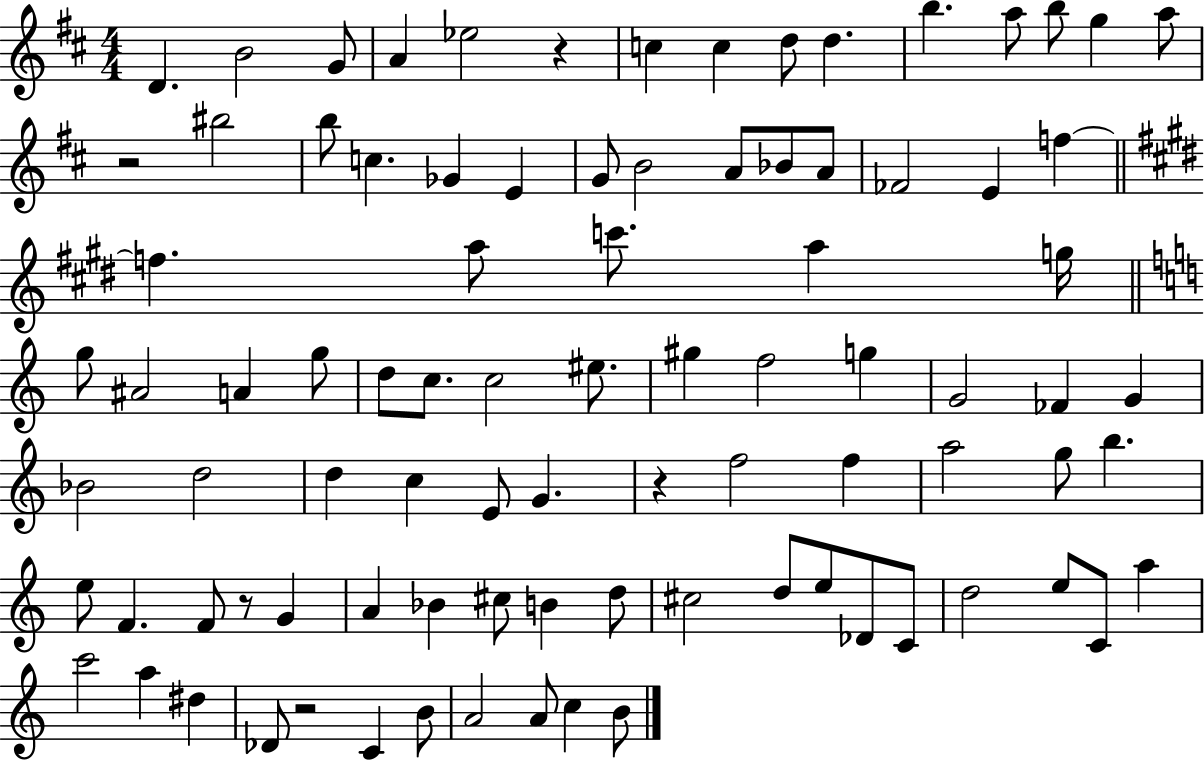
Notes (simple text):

D4/q. B4/h G4/e A4/q Eb5/h R/q C5/q C5/q D5/e D5/q. B5/q. A5/e B5/e G5/q A5/e R/h B#5/h B5/e C5/q. Gb4/q E4/q G4/e B4/h A4/e Bb4/e A4/e Fb4/h E4/q F5/q F5/q. A5/e C6/e. A5/q G5/s G5/e A#4/h A4/q G5/e D5/e C5/e. C5/h E#5/e. G#5/q F5/h G5/q G4/h Fb4/q G4/q Bb4/h D5/h D5/q C5/q E4/e G4/q. R/q F5/h F5/q A5/h G5/e B5/q. E5/e F4/q. F4/e R/e G4/q A4/q Bb4/q C#5/e B4/q D5/e C#5/h D5/e E5/e Db4/e C4/e D5/h E5/e C4/e A5/q C6/h A5/q D#5/q Db4/e R/h C4/q B4/e A4/h A4/e C5/q B4/e